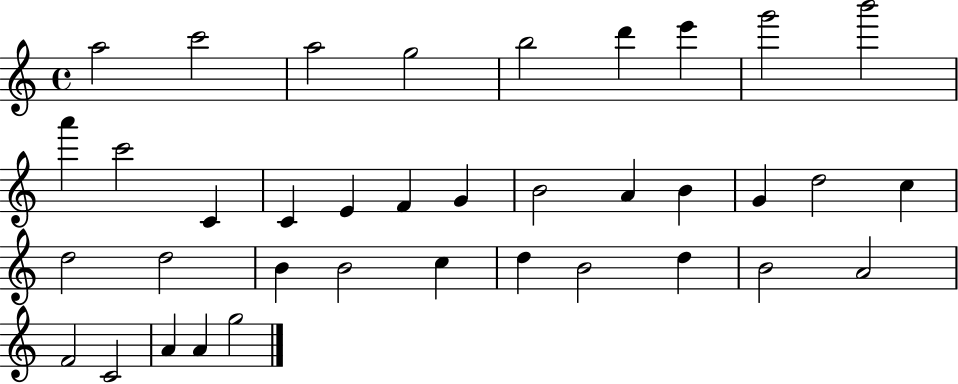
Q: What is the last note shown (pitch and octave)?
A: G5